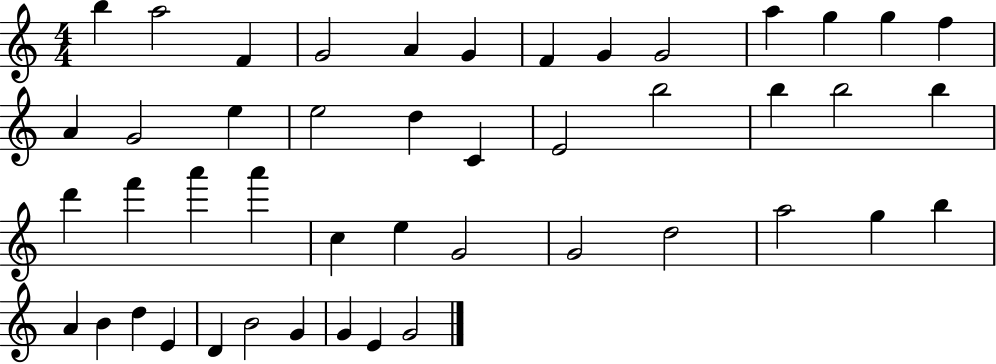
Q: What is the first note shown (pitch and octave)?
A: B5